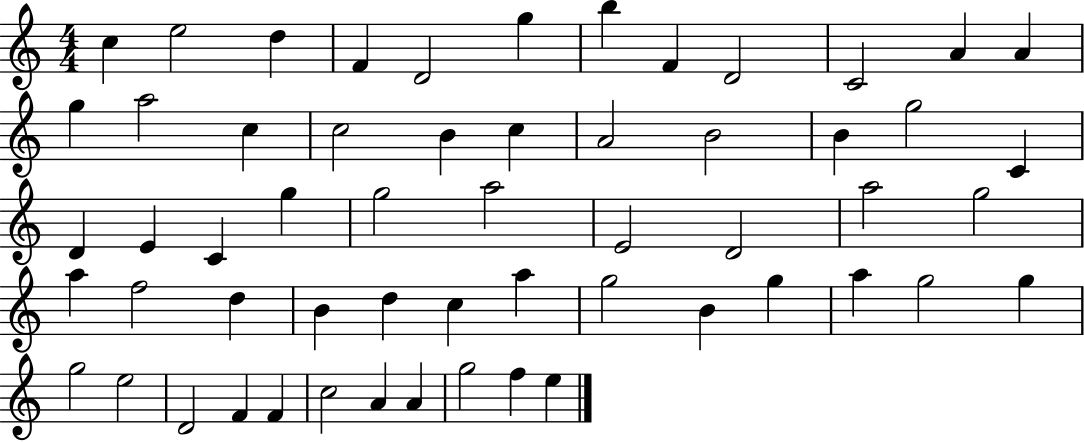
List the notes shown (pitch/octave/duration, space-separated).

C5/q E5/h D5/q F4/q D4/h G5/q B5/q F4/q D4/h C4/h A4/q A4/q G5/q A5/h C5/q C5/h B4/q C5/q A4/h B4/h B4/q G5/h C4/q D4/q E4/q C4/q G5/q G5/h A5/h E4/h D4/h A5/h G5/h A5/q F5/h D5/q B4/q D5/q C5/q A5/q G5/h B4/q G5/q A5/q G5/h G5/q G5/h E5/h D4/h F4/q F4/q C5/h A4/q A4/q G5/h F5/q E5/q